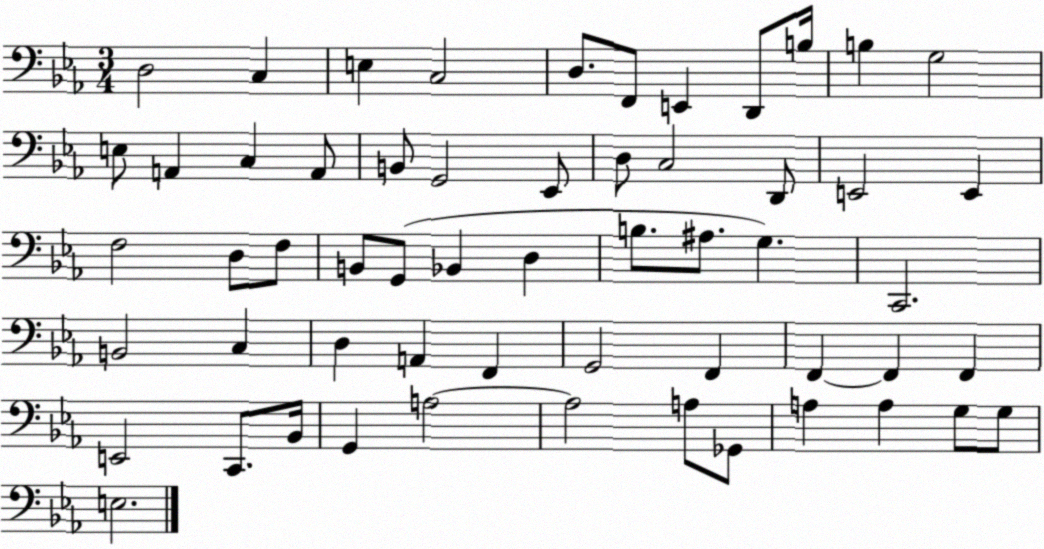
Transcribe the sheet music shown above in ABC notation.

X:1
T:
M:3/4
L:1/8
K:Eb clef=bass
D,4 C,2 | =E,2 C,4 | D,3/2 F,, =E,,2 D,, =B,/2 | =B,2 G,4 |
=E, =A,,2 C,2 =A,, | =B,, G,,4 E,, | D, C,4 D,, | =E,,4 =E,,2 |
F,4 D, F, | =B,, (G,, _B,,2 D,2 | =B,3/2 ^A,3/2 G,3) | C,,6 |
=B,,4 C,2 | D,2 =A,,2 F,,2 | G,,4 F,,2 | F,,2- F,,2 F,,2 |
=E,,4 C,,3/2 B,,/2 | G,,2 =A,4- | =A,4 =A, _G,, | =A,2 =A,2 G, G, |
=E,6 |]